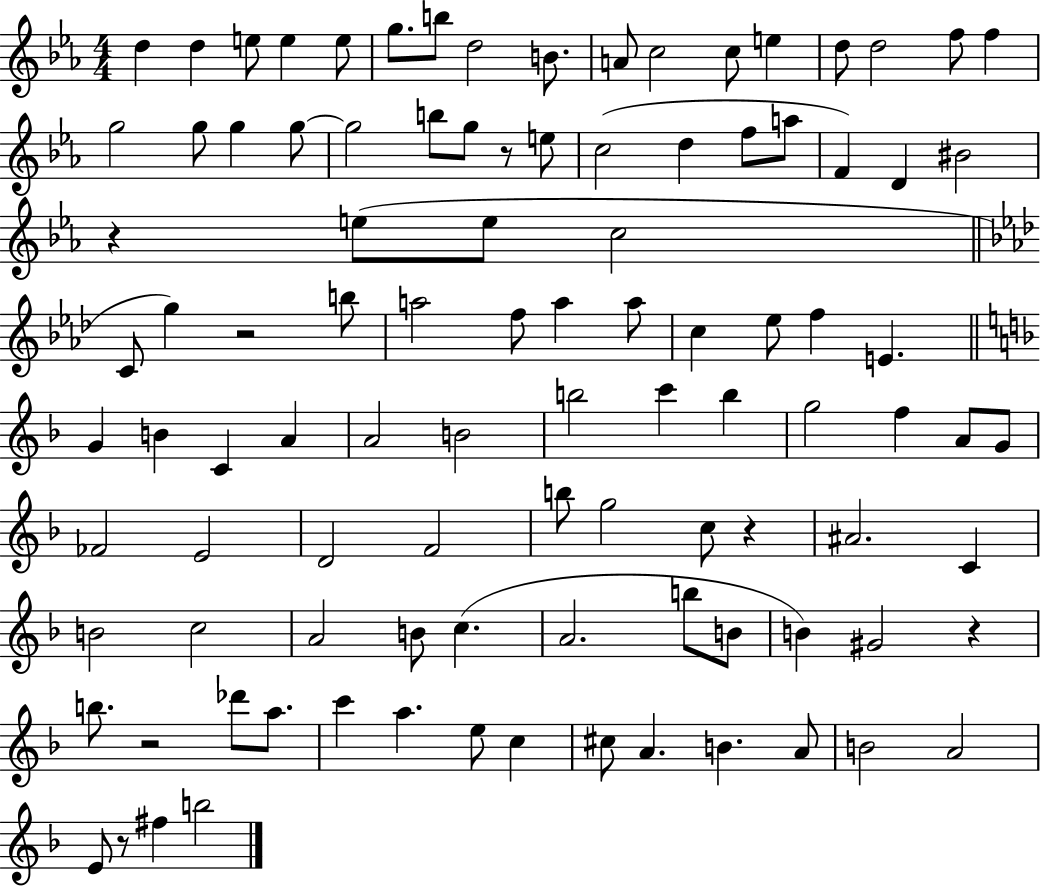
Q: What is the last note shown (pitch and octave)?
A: B5